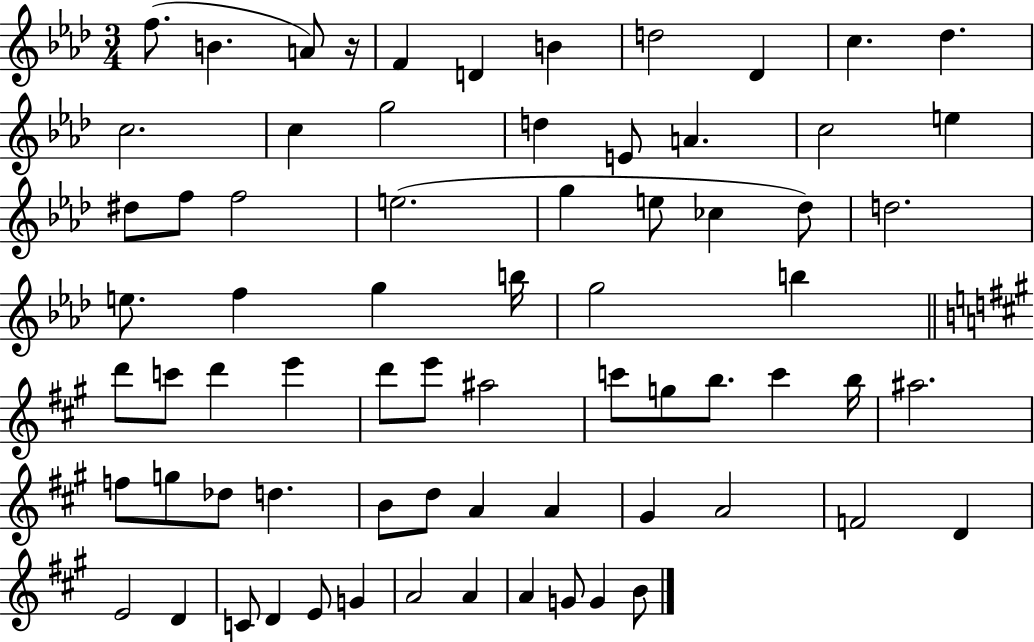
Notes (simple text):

F5/e. B4/q. A4/e R/s F4/q D4/q B4/q D5/h Db4/q C5/q. Db5/q. C5/h. C5/q G5/h D5/q E4/e A4/q. C5/h E5/q D#5/e F5/e F5/h E5/h. G5/q E5/e Cb5/q Db5/e D5/h. E5/e. F5/q G5/q B5/s G5/h B5/q D6/e C6/e D6/q E6/q D6/e E6/e A#5/h C6/e G5/e B5/e. C6/q B5/s A#5/h. F5/e G5/e Db5/e D5/q. B4/e D5/e A4/q A4/q G#4/q A4/h F4/h D4/q E4/h D4/q C4/e D4/q E4/e G4/q A4/h A4/q A4/q G4/e G4/q B4/e